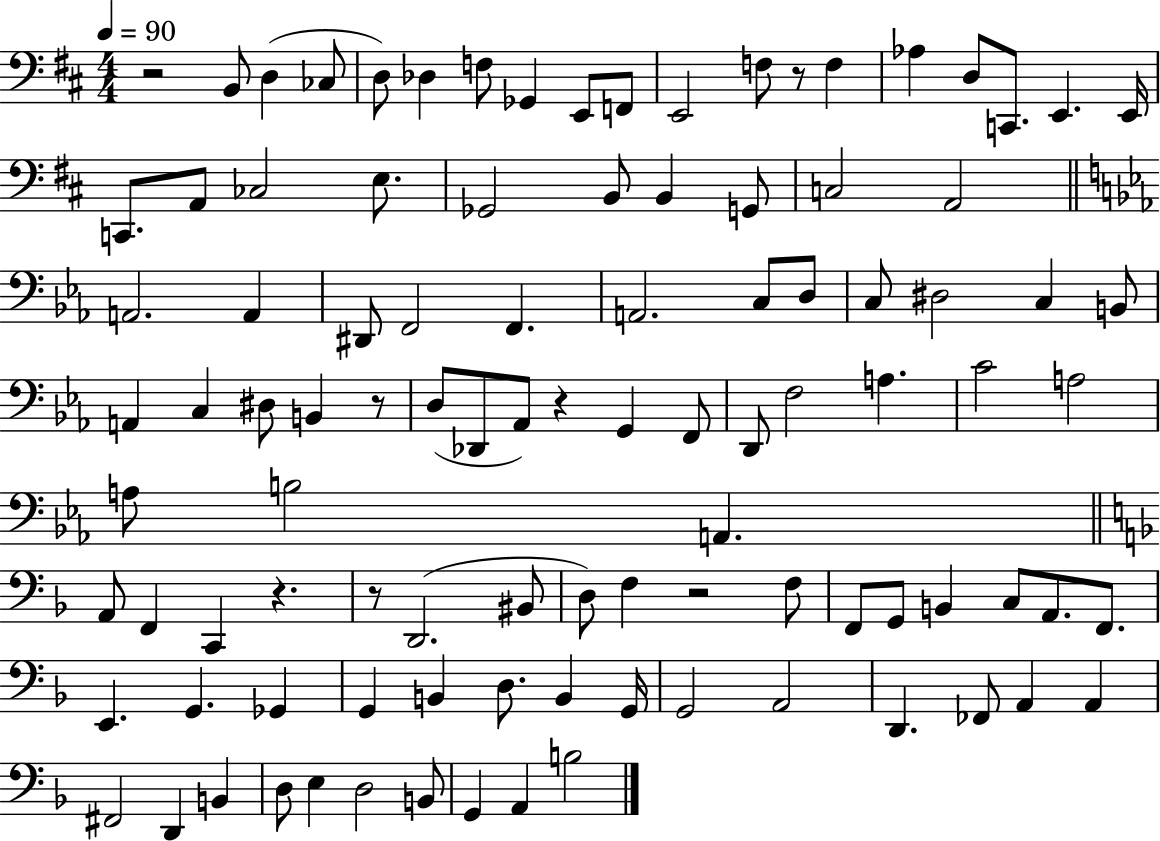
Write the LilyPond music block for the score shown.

{
  \clef bass
  \numericTimeSignature
  \time 4/4
  \key d \major
  \tempo 4 = 90
  r2 b,8 d4( ces8 | d8) des4 f8 ges,4 e,8 f,8 | e,2 f8 r8 f4 | aes4 d8 c,8. e,4. e,16 | \break c,8. a,8 ces2 e8. | ges,2 b,8 b,4 g,8 | c2 a,2 | \bar "||" \break \key c \minor a,2. a,4 | dis,8 f,2 f,4. | a,2. c8 d8 | c8 dis2 c4 b,8 | \break a,4 c4 dis8 b,4 r8 | d8( des,8 aes,8) r4 g,4 f,8 | d,8 f2 a4. | c'2 a2 | \break a8 b2 a,4. | \bar "||" \break \key f \major a,8 f,4 c,4 r4. | r8 d,2.( bis,8 | d8) f4 r2 f8 | f,8 g,8 b,4 c8 a,8. f,8. | \break e,4. g,4. ges,4 | g,4 b,4 d8. b,4 g,16 | g,2 a,2 | d,4. fes,8 a,4 a,4 | \break fis,2 d,4 b,4 | d8 e4 d2 b,8 | g,4 a,4 b2 | \bar "|."
}